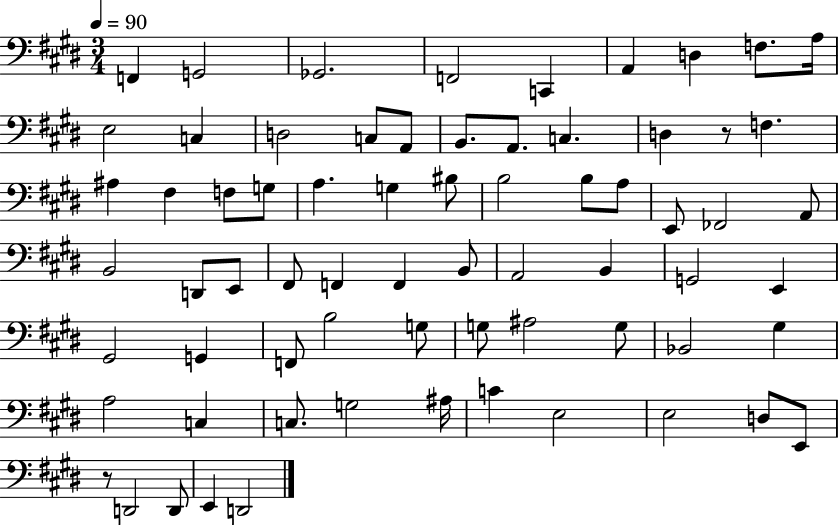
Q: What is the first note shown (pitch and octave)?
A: F2